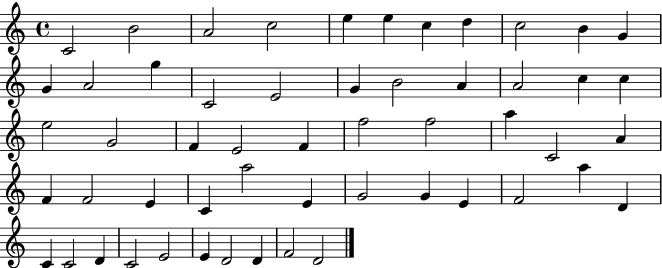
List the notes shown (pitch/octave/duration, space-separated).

C4/h B4/h A4/h C5/h E5/q E5/q C5/q D5/q C5/h B4/q G4/q G4/q A4/h G5/q C4/h E4/h G4/q B4/h A4/q A4/h C5/q C5/q E5/h G4/h F4/q E4/h F4/q F5/h F5/h A5/q C4/h A4/q F4/q F4/h E4/q C4/q A5/h E4/q G4/h G4/q E4/q F4/h A5/q D4/q C4/q C4/h D4/q C4/h E4/h E4/q D4/h D4/q F4/h D4/h